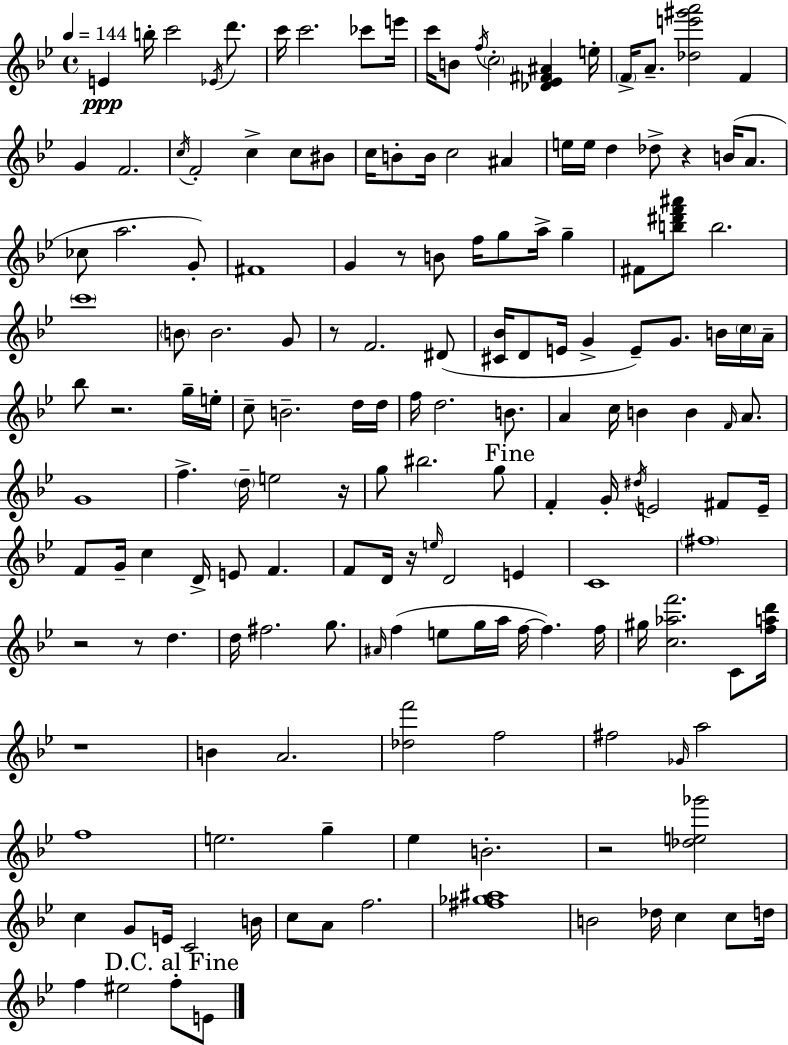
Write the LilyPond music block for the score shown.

{
  \clef treble
  \time 4/4
  \defaultTimeSignature
  \key bes \major
  \tempo 4 = 144
  e'4\ppp b''16-. c'''2 \acciaccatura { ees'16 } d'''8. | c'''16 c'''2. ces'''8 e'''16 | c'''16 b'8 \acciaccatura { f''16 } \parenthesize c''2-. <des' ees' fis' ais'>4 e''16-. | \parenthesize f'16-> a'8.-- <des'' e''' gis''' a'''>2 f'4 | \break g'4 f'2. | \acciaccatura { c''16 } f'2-. c''4-> c''8 bis'8 | c''16 b'8-. b'16 c''2 ais'4 | e''16 e''16 d''4 des''8-> r4 b'16( a'8. | \break ces''8 a''2. g'8-.) | fis'1 | g'4 r8 b'8 f''16 g''8 a''16-> g''4-- | fis'8 <b'' dis''' f''' ais'''>8 b''2. | \break \parenthesize c'''1 | \parenthesize b'8 b'2. g'8 | r8 f'2. dis'8( | <cis' bes'>16 d'8 e'16 g'4-> e'8--) g'8. b'16 \parenthesize c''16 a'16-- | \break bes''8 r2. g''16-- e''16-. | c''8-- b'2.-- d''16 d''16 | f''16 d''2. b'8. | a'4 c''16 b'4 b'4 \grace { f'16 } a'8. | \break g'1 | f''4.-> \parenthesize d''16-- e''2 r16 | g''8 bis''2. g''8 | \once \override Score.RehearsalMark.break-visibility = #begin-of-line-invisible \once \override Score.RehearsalMark.self-alignment-X = #RIGHT \mark "Fine" f'4-. g'16-. \acciaccatura { dis''16 } e'2 fis'8 e'16-- | \break f'8 g'16-- c''4 d'16-> e'8 f'4. | f'8 d'16 r16 \grace { e''16 } d'2 e'4 | c'1 | \parenthesize fis''1 | \break r2 r8 d''4. | d''16 fis''2. g''8. | \grace { ais'16 } f''4( e''8 g''16 a''16 f''16~ f''4.) f''16 | gis''16 <c'' aes'' f'''>2. c'8 <f'' a'' d'''>16 | \break r1 | b'4 a'2. | <des'' f'''>2 f''2 | fis''2 \grace { ges'16 } a''2 | \break f''1 | e''2. g''4-- | ees''4 b'2.-. | r2 <des'' e'' ges'''>2 | \break c''4 g'8 e'16 c'2 b'16 | c''8 a'8 f''2. | <fis'' ges'' ais''>1 | b'2 des''16 c''4 c''8 d''16 | \break f''4 eis''2 f''8-. e'8 | \once \override Score.RehearsalMark.break-visibility = #begin-of-line-invisible \once \override Score.RehearsalMark.self-alignment-X = #RIGHT \mark "D.C. al Fine" \bar "|."
}